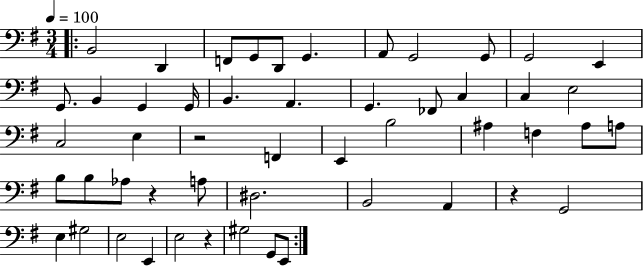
B2/h D2/q F2/e G2/e D2/e G2/q. A2/e G2/h G2/e G2/h E2/q G2/e. B2/q G2/q G2/s B2/q. A2/q. G2/q. Fb2/e C3/q C3/q E3/h C3/h E3/q R/h F2/q E2/q B3/h A#3/q F3/q A#3/e A3/e B3/e B3/e Ab3/e R/q A3/e D#3/h. B2/h A2/q R/q G2/h E3/q G#3/h E3/h E2/q E3/h R/q G#3/h G2/e E2/e